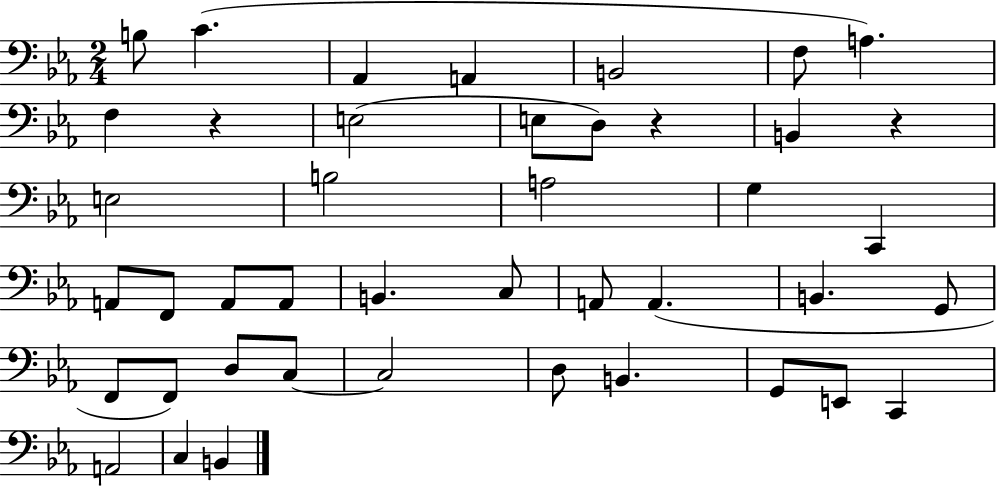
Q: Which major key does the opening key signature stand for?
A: Eb major